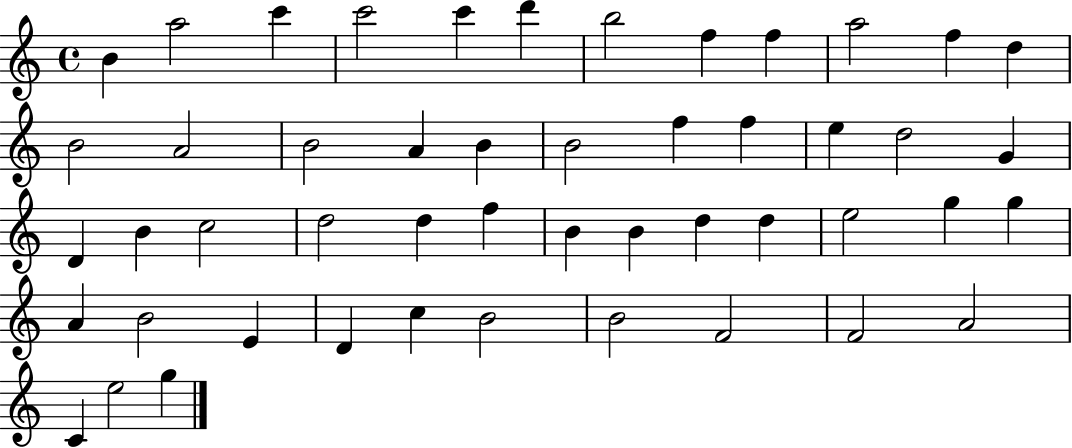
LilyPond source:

{
  \clef treble
  \time 4/4
  \defaultTimeSignature
  \key c \major
  b'4 a''2 c'''4 | c'''2 c'''4 d'''4 | b''2 f''4 f''4 | a''2 f''4 d''4 | \break b'2 a'2 | b'2 a'4 b'4 | b'2 f''4 f''4 | e''4 d''2 g'4 | \break d'4 b'4 c''2 | d''2 d''4 f''4 | b'4 b'4 d''4 d''4 | e''2 g''4 g''4 | \break a'4 b'2 e'4 | d'4 c''4 b'2 | b'2 f'2 | f'2 a'2 | \break c'4 e''2 g''4 | \bar "|."
}